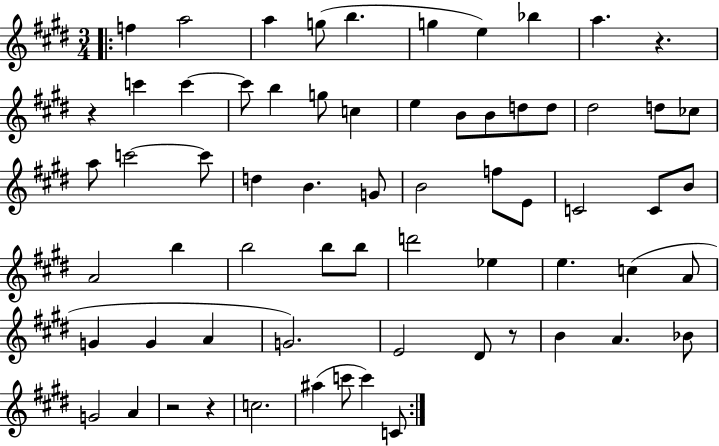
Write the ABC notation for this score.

X:1
T:
M:3/4
L:1/8
K:E
|: =f2 a4 | a2 (=g b3 | =g2 e2) _b2 | a3 z3 |
z2 =c'2 =c'2- | =c' b2 =g =c2 | e2 B B =d =d | d4 =d _c |
a =c'4- =c' | =d2 B3 =G | B4 =f E | =C4 =C B |
A4 b2 | b4 b b | =d'4 _e2 | e3 (=c2 A |
=G2 =G2 A2 | =G6) | E4 D z | B2 A3 _B |
=G4 A2 | z4 z2 | =c6 | (^a2 =c' =c'2) =C :|